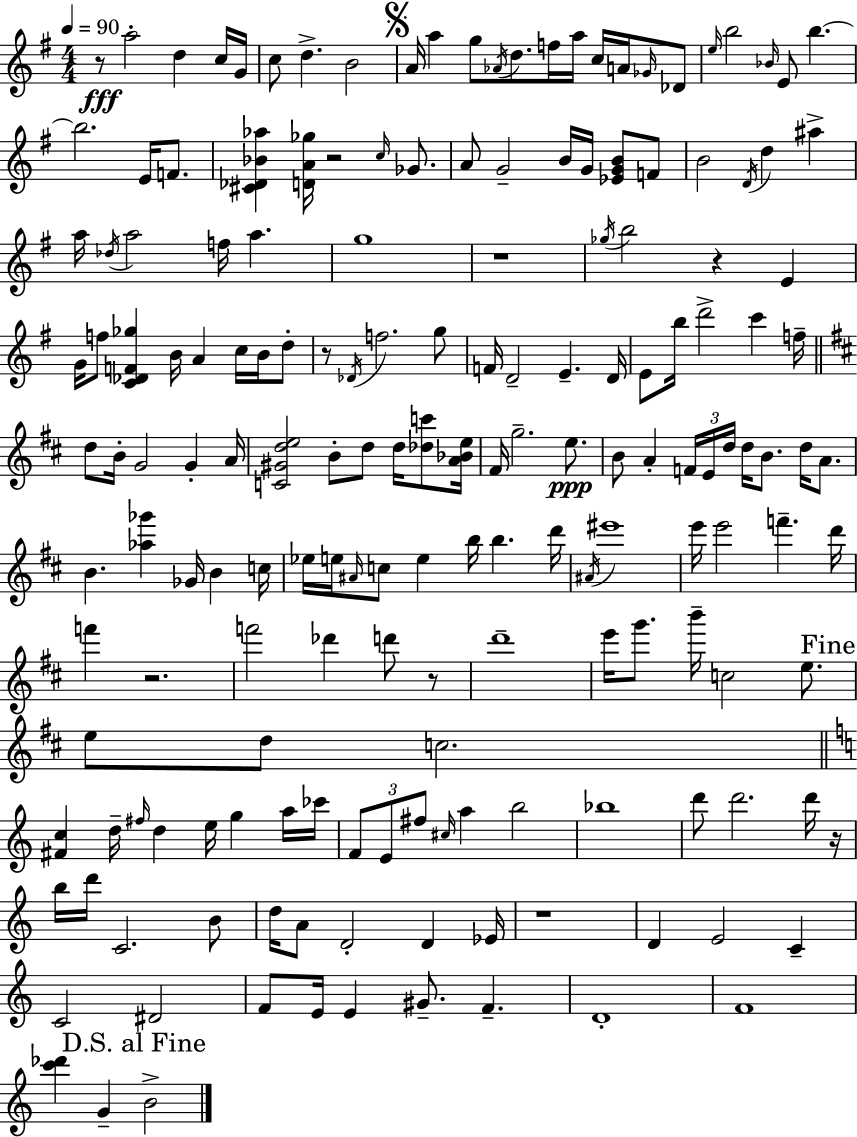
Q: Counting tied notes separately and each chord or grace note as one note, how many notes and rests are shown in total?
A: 175